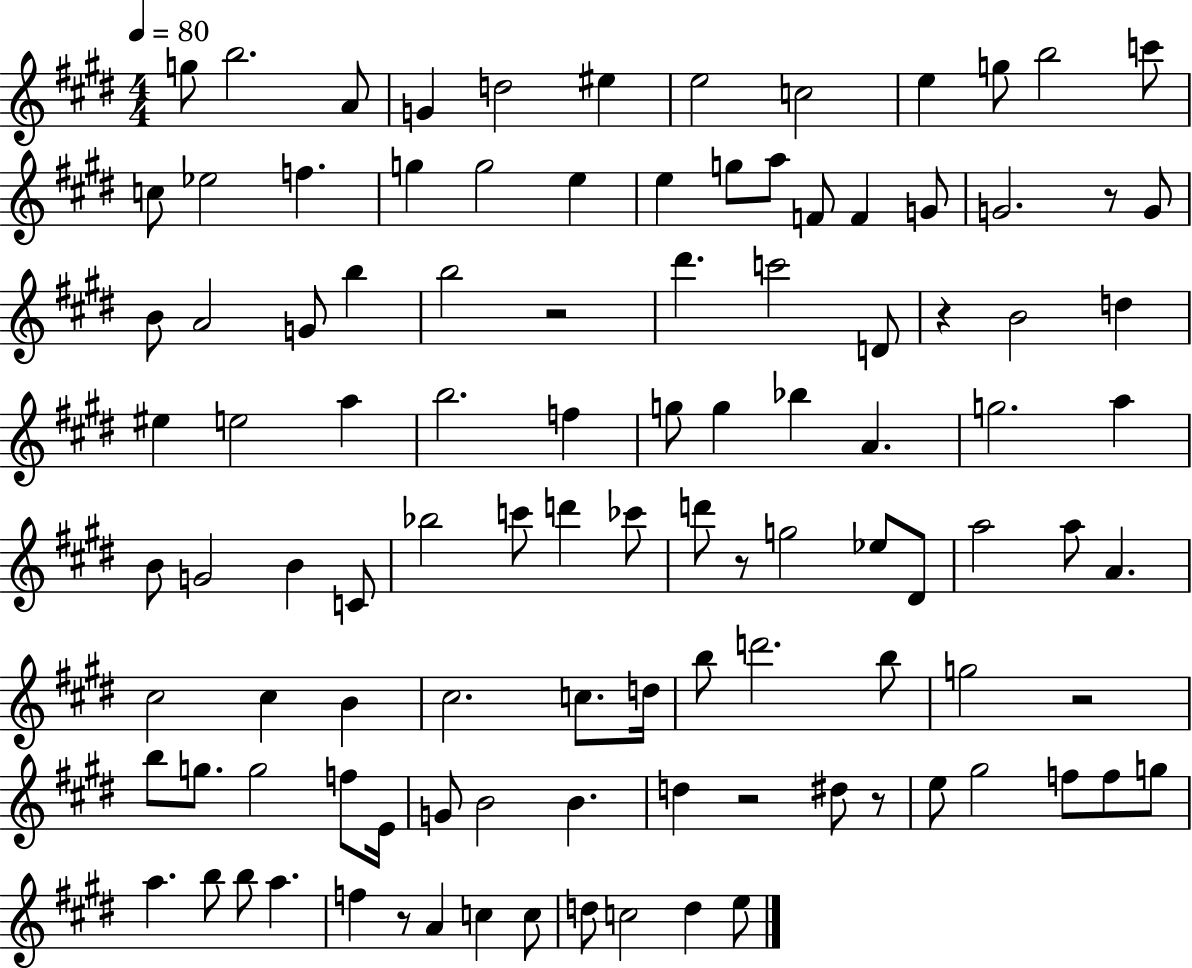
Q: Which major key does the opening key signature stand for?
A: E major